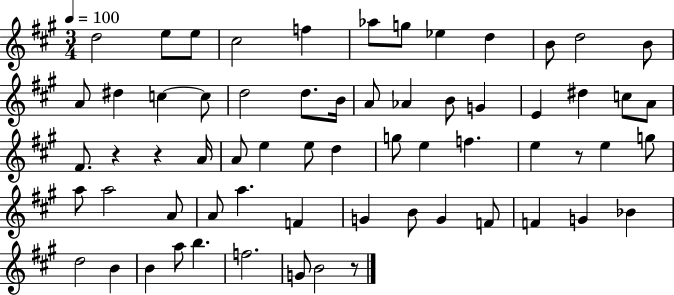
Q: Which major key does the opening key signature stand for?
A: A major